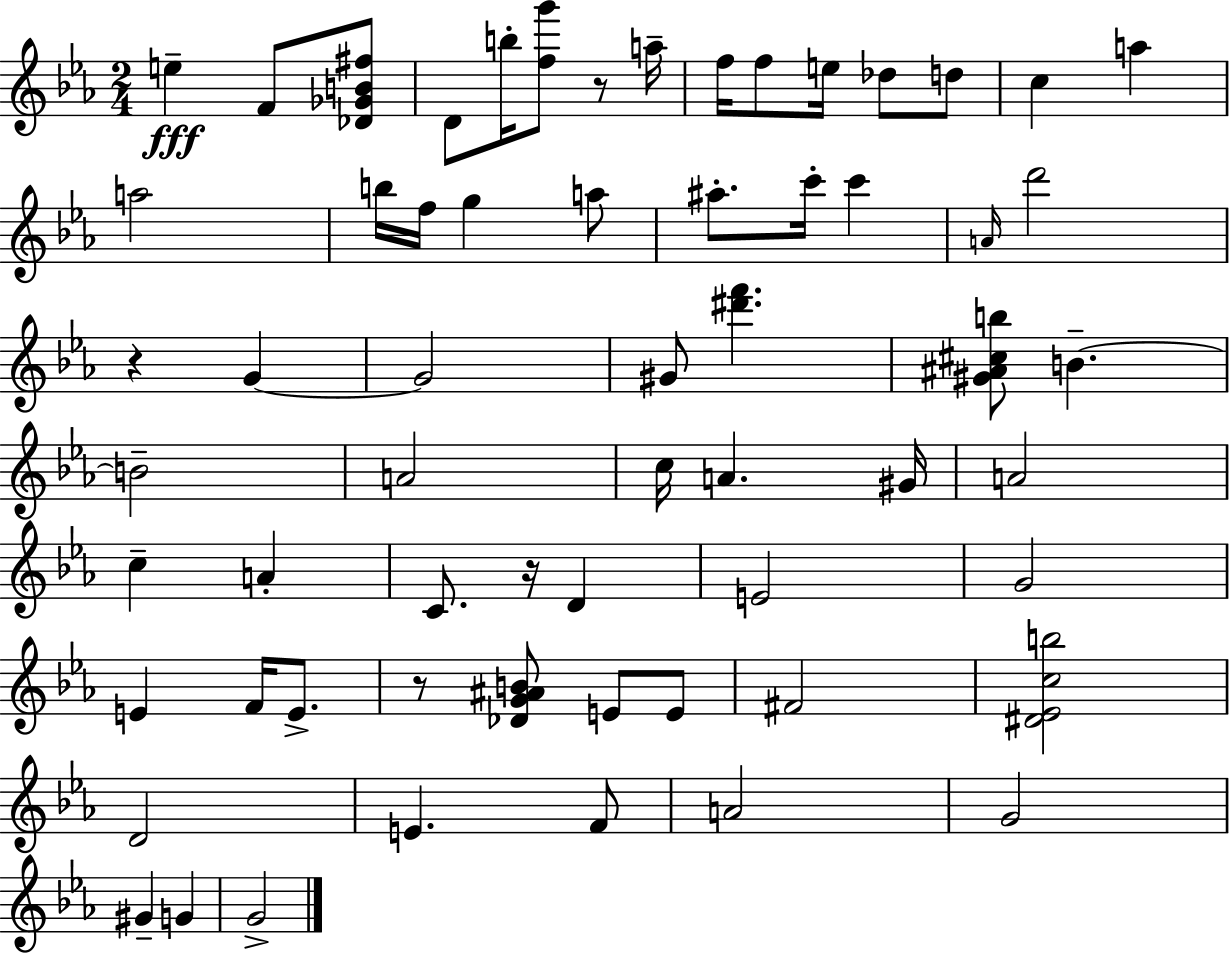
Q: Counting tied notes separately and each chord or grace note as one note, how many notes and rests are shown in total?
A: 62